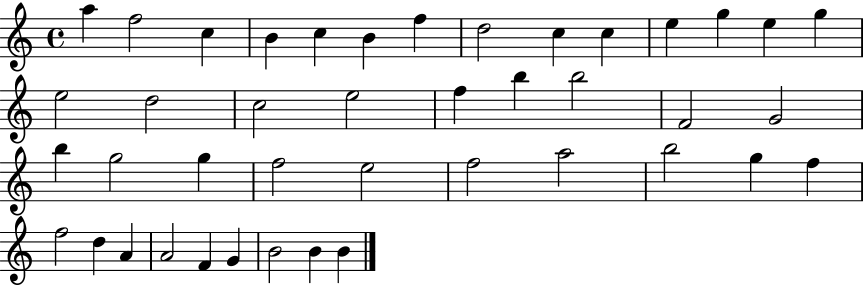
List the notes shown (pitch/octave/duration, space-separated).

A5/q F5/h C5/q B4/q C5/q B4/q F5/q D5/h C5/q C5/q E5/q G5/q E5/q G5/q E5/h D5/h C5/h E5/h F5/q B5/q B5/h F4/h G4/h B5/q G5/h G5/q F5/h E5/h F5/h A5/h B5/h G5/q F5/q F5/h D5/q A4/q A4/h F4/q G4/q B4/h B4/q B4/q